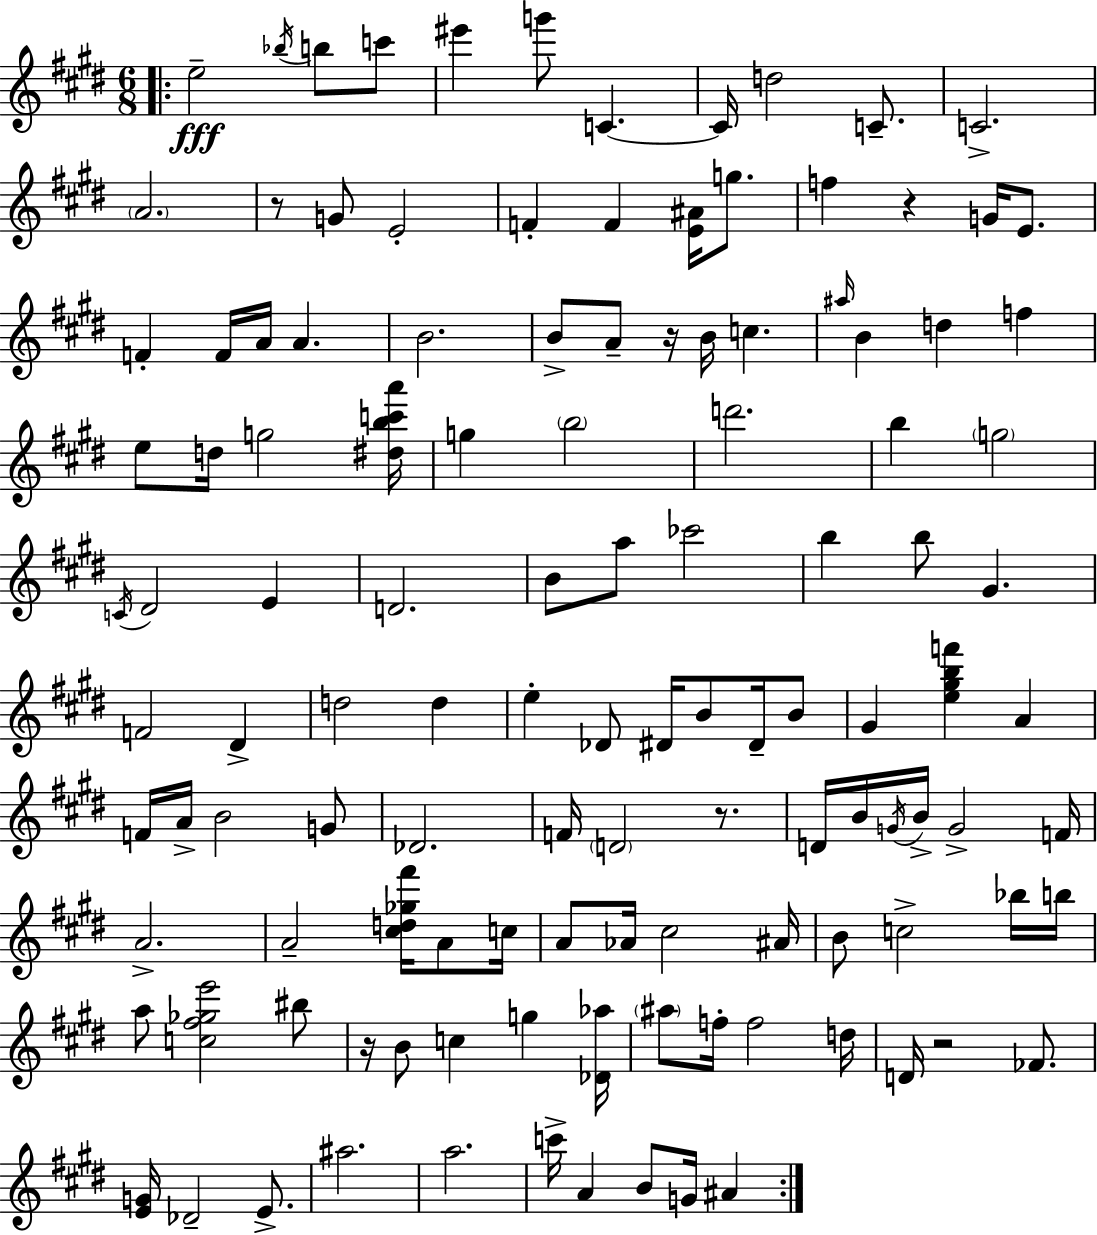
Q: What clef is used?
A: treble